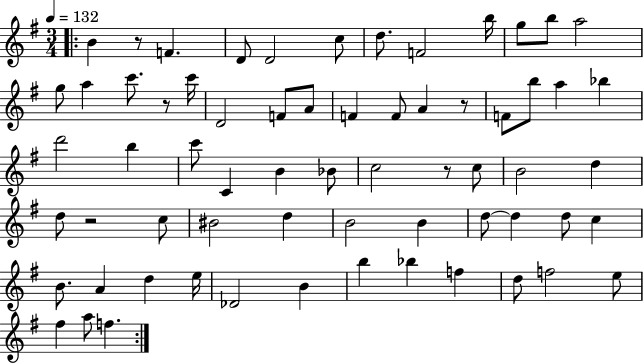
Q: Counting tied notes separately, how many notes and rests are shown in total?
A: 65